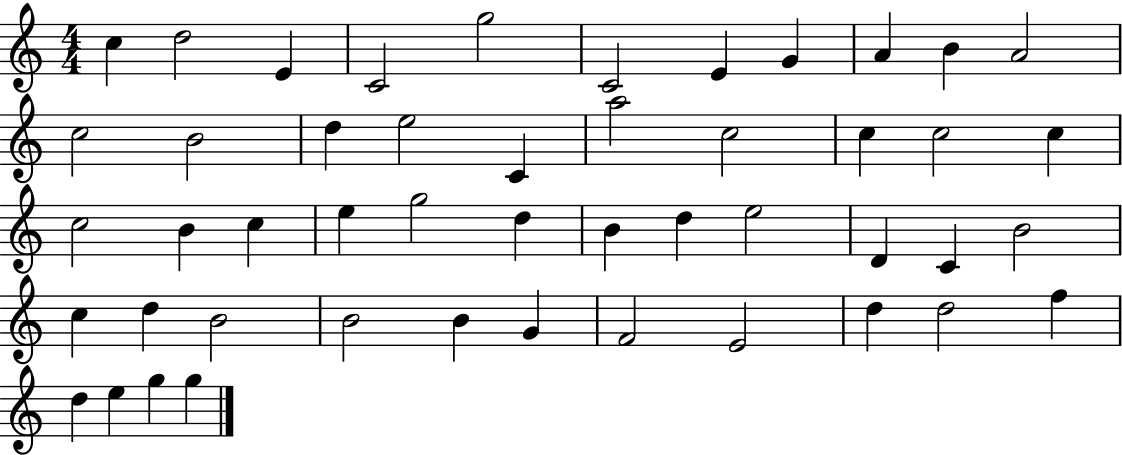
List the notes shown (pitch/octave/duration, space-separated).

C5/q D5/h E4/q C4/h G5/h C4/h E4/q G4/q A4/q B4/q A4/h C5/h B4/h D5/q E5/h C4/q A5/h C5/h C5/q C5/h C5/q C5/h B4/q C5/q E5/q G5/h D5/q B4/q D5/q E5/h D4/q C4/q B4/h C5/q D5/q B4/h B4/h B4/q G4/q F4/h E4/h D5/q D5/h F5/q D5/q E5/q G5/q G5/q